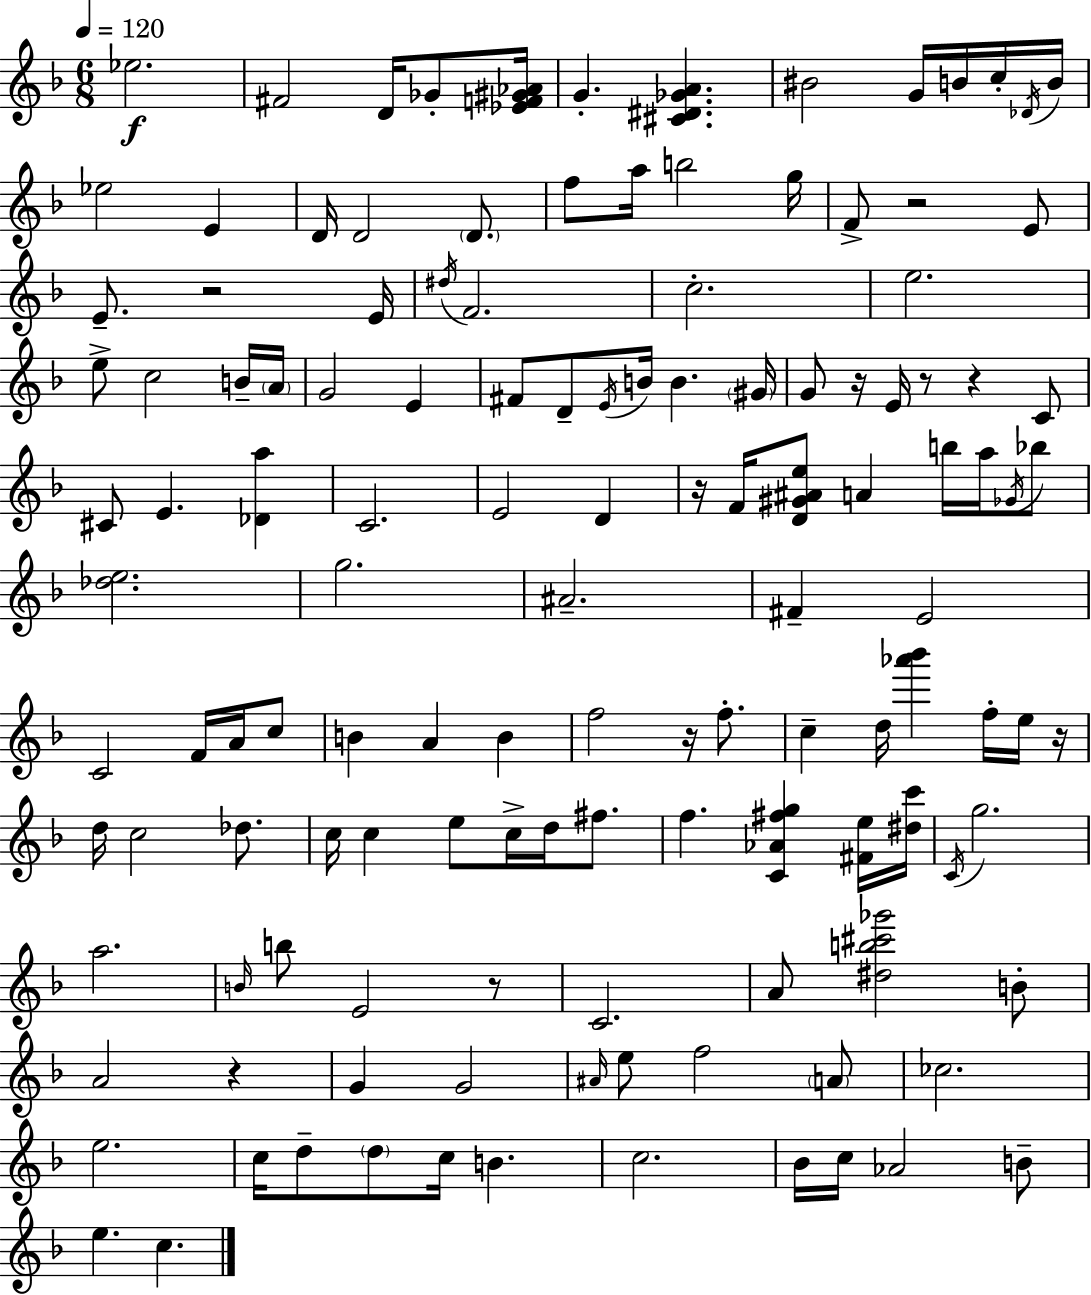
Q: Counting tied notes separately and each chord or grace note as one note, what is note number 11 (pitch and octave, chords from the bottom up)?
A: C5